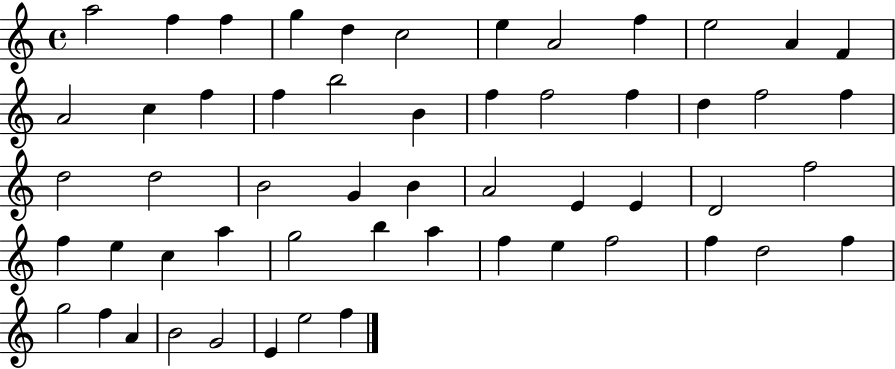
{
  \clef treble
  \time 4/4
  \defaultTimeSignature
  \key c \major
  a''2 f''4 f''4 | g''4 d''4 c''2 | e''4 a'2 f''4 | e''2 a'4 f'4 | \break a'2 c''4 f''4 | f''4 b''2 b'4 | f''4 f''2 f''4 | d''4 f''2 f''4 | \break d''2 d''2 | b'2 g'4 b'4 | a'2 e'4 e'4 | d'2 f''2 | \break f''4 e''4 c''4 a''4 | g''2 b''4 a''4 | f''4 e''4 f''2 | f''4 d''2 f''4 | \break g''2 f''4 a'4 | b'2 g'2 | e'4 e''2 f''4 | \bar "|."
}